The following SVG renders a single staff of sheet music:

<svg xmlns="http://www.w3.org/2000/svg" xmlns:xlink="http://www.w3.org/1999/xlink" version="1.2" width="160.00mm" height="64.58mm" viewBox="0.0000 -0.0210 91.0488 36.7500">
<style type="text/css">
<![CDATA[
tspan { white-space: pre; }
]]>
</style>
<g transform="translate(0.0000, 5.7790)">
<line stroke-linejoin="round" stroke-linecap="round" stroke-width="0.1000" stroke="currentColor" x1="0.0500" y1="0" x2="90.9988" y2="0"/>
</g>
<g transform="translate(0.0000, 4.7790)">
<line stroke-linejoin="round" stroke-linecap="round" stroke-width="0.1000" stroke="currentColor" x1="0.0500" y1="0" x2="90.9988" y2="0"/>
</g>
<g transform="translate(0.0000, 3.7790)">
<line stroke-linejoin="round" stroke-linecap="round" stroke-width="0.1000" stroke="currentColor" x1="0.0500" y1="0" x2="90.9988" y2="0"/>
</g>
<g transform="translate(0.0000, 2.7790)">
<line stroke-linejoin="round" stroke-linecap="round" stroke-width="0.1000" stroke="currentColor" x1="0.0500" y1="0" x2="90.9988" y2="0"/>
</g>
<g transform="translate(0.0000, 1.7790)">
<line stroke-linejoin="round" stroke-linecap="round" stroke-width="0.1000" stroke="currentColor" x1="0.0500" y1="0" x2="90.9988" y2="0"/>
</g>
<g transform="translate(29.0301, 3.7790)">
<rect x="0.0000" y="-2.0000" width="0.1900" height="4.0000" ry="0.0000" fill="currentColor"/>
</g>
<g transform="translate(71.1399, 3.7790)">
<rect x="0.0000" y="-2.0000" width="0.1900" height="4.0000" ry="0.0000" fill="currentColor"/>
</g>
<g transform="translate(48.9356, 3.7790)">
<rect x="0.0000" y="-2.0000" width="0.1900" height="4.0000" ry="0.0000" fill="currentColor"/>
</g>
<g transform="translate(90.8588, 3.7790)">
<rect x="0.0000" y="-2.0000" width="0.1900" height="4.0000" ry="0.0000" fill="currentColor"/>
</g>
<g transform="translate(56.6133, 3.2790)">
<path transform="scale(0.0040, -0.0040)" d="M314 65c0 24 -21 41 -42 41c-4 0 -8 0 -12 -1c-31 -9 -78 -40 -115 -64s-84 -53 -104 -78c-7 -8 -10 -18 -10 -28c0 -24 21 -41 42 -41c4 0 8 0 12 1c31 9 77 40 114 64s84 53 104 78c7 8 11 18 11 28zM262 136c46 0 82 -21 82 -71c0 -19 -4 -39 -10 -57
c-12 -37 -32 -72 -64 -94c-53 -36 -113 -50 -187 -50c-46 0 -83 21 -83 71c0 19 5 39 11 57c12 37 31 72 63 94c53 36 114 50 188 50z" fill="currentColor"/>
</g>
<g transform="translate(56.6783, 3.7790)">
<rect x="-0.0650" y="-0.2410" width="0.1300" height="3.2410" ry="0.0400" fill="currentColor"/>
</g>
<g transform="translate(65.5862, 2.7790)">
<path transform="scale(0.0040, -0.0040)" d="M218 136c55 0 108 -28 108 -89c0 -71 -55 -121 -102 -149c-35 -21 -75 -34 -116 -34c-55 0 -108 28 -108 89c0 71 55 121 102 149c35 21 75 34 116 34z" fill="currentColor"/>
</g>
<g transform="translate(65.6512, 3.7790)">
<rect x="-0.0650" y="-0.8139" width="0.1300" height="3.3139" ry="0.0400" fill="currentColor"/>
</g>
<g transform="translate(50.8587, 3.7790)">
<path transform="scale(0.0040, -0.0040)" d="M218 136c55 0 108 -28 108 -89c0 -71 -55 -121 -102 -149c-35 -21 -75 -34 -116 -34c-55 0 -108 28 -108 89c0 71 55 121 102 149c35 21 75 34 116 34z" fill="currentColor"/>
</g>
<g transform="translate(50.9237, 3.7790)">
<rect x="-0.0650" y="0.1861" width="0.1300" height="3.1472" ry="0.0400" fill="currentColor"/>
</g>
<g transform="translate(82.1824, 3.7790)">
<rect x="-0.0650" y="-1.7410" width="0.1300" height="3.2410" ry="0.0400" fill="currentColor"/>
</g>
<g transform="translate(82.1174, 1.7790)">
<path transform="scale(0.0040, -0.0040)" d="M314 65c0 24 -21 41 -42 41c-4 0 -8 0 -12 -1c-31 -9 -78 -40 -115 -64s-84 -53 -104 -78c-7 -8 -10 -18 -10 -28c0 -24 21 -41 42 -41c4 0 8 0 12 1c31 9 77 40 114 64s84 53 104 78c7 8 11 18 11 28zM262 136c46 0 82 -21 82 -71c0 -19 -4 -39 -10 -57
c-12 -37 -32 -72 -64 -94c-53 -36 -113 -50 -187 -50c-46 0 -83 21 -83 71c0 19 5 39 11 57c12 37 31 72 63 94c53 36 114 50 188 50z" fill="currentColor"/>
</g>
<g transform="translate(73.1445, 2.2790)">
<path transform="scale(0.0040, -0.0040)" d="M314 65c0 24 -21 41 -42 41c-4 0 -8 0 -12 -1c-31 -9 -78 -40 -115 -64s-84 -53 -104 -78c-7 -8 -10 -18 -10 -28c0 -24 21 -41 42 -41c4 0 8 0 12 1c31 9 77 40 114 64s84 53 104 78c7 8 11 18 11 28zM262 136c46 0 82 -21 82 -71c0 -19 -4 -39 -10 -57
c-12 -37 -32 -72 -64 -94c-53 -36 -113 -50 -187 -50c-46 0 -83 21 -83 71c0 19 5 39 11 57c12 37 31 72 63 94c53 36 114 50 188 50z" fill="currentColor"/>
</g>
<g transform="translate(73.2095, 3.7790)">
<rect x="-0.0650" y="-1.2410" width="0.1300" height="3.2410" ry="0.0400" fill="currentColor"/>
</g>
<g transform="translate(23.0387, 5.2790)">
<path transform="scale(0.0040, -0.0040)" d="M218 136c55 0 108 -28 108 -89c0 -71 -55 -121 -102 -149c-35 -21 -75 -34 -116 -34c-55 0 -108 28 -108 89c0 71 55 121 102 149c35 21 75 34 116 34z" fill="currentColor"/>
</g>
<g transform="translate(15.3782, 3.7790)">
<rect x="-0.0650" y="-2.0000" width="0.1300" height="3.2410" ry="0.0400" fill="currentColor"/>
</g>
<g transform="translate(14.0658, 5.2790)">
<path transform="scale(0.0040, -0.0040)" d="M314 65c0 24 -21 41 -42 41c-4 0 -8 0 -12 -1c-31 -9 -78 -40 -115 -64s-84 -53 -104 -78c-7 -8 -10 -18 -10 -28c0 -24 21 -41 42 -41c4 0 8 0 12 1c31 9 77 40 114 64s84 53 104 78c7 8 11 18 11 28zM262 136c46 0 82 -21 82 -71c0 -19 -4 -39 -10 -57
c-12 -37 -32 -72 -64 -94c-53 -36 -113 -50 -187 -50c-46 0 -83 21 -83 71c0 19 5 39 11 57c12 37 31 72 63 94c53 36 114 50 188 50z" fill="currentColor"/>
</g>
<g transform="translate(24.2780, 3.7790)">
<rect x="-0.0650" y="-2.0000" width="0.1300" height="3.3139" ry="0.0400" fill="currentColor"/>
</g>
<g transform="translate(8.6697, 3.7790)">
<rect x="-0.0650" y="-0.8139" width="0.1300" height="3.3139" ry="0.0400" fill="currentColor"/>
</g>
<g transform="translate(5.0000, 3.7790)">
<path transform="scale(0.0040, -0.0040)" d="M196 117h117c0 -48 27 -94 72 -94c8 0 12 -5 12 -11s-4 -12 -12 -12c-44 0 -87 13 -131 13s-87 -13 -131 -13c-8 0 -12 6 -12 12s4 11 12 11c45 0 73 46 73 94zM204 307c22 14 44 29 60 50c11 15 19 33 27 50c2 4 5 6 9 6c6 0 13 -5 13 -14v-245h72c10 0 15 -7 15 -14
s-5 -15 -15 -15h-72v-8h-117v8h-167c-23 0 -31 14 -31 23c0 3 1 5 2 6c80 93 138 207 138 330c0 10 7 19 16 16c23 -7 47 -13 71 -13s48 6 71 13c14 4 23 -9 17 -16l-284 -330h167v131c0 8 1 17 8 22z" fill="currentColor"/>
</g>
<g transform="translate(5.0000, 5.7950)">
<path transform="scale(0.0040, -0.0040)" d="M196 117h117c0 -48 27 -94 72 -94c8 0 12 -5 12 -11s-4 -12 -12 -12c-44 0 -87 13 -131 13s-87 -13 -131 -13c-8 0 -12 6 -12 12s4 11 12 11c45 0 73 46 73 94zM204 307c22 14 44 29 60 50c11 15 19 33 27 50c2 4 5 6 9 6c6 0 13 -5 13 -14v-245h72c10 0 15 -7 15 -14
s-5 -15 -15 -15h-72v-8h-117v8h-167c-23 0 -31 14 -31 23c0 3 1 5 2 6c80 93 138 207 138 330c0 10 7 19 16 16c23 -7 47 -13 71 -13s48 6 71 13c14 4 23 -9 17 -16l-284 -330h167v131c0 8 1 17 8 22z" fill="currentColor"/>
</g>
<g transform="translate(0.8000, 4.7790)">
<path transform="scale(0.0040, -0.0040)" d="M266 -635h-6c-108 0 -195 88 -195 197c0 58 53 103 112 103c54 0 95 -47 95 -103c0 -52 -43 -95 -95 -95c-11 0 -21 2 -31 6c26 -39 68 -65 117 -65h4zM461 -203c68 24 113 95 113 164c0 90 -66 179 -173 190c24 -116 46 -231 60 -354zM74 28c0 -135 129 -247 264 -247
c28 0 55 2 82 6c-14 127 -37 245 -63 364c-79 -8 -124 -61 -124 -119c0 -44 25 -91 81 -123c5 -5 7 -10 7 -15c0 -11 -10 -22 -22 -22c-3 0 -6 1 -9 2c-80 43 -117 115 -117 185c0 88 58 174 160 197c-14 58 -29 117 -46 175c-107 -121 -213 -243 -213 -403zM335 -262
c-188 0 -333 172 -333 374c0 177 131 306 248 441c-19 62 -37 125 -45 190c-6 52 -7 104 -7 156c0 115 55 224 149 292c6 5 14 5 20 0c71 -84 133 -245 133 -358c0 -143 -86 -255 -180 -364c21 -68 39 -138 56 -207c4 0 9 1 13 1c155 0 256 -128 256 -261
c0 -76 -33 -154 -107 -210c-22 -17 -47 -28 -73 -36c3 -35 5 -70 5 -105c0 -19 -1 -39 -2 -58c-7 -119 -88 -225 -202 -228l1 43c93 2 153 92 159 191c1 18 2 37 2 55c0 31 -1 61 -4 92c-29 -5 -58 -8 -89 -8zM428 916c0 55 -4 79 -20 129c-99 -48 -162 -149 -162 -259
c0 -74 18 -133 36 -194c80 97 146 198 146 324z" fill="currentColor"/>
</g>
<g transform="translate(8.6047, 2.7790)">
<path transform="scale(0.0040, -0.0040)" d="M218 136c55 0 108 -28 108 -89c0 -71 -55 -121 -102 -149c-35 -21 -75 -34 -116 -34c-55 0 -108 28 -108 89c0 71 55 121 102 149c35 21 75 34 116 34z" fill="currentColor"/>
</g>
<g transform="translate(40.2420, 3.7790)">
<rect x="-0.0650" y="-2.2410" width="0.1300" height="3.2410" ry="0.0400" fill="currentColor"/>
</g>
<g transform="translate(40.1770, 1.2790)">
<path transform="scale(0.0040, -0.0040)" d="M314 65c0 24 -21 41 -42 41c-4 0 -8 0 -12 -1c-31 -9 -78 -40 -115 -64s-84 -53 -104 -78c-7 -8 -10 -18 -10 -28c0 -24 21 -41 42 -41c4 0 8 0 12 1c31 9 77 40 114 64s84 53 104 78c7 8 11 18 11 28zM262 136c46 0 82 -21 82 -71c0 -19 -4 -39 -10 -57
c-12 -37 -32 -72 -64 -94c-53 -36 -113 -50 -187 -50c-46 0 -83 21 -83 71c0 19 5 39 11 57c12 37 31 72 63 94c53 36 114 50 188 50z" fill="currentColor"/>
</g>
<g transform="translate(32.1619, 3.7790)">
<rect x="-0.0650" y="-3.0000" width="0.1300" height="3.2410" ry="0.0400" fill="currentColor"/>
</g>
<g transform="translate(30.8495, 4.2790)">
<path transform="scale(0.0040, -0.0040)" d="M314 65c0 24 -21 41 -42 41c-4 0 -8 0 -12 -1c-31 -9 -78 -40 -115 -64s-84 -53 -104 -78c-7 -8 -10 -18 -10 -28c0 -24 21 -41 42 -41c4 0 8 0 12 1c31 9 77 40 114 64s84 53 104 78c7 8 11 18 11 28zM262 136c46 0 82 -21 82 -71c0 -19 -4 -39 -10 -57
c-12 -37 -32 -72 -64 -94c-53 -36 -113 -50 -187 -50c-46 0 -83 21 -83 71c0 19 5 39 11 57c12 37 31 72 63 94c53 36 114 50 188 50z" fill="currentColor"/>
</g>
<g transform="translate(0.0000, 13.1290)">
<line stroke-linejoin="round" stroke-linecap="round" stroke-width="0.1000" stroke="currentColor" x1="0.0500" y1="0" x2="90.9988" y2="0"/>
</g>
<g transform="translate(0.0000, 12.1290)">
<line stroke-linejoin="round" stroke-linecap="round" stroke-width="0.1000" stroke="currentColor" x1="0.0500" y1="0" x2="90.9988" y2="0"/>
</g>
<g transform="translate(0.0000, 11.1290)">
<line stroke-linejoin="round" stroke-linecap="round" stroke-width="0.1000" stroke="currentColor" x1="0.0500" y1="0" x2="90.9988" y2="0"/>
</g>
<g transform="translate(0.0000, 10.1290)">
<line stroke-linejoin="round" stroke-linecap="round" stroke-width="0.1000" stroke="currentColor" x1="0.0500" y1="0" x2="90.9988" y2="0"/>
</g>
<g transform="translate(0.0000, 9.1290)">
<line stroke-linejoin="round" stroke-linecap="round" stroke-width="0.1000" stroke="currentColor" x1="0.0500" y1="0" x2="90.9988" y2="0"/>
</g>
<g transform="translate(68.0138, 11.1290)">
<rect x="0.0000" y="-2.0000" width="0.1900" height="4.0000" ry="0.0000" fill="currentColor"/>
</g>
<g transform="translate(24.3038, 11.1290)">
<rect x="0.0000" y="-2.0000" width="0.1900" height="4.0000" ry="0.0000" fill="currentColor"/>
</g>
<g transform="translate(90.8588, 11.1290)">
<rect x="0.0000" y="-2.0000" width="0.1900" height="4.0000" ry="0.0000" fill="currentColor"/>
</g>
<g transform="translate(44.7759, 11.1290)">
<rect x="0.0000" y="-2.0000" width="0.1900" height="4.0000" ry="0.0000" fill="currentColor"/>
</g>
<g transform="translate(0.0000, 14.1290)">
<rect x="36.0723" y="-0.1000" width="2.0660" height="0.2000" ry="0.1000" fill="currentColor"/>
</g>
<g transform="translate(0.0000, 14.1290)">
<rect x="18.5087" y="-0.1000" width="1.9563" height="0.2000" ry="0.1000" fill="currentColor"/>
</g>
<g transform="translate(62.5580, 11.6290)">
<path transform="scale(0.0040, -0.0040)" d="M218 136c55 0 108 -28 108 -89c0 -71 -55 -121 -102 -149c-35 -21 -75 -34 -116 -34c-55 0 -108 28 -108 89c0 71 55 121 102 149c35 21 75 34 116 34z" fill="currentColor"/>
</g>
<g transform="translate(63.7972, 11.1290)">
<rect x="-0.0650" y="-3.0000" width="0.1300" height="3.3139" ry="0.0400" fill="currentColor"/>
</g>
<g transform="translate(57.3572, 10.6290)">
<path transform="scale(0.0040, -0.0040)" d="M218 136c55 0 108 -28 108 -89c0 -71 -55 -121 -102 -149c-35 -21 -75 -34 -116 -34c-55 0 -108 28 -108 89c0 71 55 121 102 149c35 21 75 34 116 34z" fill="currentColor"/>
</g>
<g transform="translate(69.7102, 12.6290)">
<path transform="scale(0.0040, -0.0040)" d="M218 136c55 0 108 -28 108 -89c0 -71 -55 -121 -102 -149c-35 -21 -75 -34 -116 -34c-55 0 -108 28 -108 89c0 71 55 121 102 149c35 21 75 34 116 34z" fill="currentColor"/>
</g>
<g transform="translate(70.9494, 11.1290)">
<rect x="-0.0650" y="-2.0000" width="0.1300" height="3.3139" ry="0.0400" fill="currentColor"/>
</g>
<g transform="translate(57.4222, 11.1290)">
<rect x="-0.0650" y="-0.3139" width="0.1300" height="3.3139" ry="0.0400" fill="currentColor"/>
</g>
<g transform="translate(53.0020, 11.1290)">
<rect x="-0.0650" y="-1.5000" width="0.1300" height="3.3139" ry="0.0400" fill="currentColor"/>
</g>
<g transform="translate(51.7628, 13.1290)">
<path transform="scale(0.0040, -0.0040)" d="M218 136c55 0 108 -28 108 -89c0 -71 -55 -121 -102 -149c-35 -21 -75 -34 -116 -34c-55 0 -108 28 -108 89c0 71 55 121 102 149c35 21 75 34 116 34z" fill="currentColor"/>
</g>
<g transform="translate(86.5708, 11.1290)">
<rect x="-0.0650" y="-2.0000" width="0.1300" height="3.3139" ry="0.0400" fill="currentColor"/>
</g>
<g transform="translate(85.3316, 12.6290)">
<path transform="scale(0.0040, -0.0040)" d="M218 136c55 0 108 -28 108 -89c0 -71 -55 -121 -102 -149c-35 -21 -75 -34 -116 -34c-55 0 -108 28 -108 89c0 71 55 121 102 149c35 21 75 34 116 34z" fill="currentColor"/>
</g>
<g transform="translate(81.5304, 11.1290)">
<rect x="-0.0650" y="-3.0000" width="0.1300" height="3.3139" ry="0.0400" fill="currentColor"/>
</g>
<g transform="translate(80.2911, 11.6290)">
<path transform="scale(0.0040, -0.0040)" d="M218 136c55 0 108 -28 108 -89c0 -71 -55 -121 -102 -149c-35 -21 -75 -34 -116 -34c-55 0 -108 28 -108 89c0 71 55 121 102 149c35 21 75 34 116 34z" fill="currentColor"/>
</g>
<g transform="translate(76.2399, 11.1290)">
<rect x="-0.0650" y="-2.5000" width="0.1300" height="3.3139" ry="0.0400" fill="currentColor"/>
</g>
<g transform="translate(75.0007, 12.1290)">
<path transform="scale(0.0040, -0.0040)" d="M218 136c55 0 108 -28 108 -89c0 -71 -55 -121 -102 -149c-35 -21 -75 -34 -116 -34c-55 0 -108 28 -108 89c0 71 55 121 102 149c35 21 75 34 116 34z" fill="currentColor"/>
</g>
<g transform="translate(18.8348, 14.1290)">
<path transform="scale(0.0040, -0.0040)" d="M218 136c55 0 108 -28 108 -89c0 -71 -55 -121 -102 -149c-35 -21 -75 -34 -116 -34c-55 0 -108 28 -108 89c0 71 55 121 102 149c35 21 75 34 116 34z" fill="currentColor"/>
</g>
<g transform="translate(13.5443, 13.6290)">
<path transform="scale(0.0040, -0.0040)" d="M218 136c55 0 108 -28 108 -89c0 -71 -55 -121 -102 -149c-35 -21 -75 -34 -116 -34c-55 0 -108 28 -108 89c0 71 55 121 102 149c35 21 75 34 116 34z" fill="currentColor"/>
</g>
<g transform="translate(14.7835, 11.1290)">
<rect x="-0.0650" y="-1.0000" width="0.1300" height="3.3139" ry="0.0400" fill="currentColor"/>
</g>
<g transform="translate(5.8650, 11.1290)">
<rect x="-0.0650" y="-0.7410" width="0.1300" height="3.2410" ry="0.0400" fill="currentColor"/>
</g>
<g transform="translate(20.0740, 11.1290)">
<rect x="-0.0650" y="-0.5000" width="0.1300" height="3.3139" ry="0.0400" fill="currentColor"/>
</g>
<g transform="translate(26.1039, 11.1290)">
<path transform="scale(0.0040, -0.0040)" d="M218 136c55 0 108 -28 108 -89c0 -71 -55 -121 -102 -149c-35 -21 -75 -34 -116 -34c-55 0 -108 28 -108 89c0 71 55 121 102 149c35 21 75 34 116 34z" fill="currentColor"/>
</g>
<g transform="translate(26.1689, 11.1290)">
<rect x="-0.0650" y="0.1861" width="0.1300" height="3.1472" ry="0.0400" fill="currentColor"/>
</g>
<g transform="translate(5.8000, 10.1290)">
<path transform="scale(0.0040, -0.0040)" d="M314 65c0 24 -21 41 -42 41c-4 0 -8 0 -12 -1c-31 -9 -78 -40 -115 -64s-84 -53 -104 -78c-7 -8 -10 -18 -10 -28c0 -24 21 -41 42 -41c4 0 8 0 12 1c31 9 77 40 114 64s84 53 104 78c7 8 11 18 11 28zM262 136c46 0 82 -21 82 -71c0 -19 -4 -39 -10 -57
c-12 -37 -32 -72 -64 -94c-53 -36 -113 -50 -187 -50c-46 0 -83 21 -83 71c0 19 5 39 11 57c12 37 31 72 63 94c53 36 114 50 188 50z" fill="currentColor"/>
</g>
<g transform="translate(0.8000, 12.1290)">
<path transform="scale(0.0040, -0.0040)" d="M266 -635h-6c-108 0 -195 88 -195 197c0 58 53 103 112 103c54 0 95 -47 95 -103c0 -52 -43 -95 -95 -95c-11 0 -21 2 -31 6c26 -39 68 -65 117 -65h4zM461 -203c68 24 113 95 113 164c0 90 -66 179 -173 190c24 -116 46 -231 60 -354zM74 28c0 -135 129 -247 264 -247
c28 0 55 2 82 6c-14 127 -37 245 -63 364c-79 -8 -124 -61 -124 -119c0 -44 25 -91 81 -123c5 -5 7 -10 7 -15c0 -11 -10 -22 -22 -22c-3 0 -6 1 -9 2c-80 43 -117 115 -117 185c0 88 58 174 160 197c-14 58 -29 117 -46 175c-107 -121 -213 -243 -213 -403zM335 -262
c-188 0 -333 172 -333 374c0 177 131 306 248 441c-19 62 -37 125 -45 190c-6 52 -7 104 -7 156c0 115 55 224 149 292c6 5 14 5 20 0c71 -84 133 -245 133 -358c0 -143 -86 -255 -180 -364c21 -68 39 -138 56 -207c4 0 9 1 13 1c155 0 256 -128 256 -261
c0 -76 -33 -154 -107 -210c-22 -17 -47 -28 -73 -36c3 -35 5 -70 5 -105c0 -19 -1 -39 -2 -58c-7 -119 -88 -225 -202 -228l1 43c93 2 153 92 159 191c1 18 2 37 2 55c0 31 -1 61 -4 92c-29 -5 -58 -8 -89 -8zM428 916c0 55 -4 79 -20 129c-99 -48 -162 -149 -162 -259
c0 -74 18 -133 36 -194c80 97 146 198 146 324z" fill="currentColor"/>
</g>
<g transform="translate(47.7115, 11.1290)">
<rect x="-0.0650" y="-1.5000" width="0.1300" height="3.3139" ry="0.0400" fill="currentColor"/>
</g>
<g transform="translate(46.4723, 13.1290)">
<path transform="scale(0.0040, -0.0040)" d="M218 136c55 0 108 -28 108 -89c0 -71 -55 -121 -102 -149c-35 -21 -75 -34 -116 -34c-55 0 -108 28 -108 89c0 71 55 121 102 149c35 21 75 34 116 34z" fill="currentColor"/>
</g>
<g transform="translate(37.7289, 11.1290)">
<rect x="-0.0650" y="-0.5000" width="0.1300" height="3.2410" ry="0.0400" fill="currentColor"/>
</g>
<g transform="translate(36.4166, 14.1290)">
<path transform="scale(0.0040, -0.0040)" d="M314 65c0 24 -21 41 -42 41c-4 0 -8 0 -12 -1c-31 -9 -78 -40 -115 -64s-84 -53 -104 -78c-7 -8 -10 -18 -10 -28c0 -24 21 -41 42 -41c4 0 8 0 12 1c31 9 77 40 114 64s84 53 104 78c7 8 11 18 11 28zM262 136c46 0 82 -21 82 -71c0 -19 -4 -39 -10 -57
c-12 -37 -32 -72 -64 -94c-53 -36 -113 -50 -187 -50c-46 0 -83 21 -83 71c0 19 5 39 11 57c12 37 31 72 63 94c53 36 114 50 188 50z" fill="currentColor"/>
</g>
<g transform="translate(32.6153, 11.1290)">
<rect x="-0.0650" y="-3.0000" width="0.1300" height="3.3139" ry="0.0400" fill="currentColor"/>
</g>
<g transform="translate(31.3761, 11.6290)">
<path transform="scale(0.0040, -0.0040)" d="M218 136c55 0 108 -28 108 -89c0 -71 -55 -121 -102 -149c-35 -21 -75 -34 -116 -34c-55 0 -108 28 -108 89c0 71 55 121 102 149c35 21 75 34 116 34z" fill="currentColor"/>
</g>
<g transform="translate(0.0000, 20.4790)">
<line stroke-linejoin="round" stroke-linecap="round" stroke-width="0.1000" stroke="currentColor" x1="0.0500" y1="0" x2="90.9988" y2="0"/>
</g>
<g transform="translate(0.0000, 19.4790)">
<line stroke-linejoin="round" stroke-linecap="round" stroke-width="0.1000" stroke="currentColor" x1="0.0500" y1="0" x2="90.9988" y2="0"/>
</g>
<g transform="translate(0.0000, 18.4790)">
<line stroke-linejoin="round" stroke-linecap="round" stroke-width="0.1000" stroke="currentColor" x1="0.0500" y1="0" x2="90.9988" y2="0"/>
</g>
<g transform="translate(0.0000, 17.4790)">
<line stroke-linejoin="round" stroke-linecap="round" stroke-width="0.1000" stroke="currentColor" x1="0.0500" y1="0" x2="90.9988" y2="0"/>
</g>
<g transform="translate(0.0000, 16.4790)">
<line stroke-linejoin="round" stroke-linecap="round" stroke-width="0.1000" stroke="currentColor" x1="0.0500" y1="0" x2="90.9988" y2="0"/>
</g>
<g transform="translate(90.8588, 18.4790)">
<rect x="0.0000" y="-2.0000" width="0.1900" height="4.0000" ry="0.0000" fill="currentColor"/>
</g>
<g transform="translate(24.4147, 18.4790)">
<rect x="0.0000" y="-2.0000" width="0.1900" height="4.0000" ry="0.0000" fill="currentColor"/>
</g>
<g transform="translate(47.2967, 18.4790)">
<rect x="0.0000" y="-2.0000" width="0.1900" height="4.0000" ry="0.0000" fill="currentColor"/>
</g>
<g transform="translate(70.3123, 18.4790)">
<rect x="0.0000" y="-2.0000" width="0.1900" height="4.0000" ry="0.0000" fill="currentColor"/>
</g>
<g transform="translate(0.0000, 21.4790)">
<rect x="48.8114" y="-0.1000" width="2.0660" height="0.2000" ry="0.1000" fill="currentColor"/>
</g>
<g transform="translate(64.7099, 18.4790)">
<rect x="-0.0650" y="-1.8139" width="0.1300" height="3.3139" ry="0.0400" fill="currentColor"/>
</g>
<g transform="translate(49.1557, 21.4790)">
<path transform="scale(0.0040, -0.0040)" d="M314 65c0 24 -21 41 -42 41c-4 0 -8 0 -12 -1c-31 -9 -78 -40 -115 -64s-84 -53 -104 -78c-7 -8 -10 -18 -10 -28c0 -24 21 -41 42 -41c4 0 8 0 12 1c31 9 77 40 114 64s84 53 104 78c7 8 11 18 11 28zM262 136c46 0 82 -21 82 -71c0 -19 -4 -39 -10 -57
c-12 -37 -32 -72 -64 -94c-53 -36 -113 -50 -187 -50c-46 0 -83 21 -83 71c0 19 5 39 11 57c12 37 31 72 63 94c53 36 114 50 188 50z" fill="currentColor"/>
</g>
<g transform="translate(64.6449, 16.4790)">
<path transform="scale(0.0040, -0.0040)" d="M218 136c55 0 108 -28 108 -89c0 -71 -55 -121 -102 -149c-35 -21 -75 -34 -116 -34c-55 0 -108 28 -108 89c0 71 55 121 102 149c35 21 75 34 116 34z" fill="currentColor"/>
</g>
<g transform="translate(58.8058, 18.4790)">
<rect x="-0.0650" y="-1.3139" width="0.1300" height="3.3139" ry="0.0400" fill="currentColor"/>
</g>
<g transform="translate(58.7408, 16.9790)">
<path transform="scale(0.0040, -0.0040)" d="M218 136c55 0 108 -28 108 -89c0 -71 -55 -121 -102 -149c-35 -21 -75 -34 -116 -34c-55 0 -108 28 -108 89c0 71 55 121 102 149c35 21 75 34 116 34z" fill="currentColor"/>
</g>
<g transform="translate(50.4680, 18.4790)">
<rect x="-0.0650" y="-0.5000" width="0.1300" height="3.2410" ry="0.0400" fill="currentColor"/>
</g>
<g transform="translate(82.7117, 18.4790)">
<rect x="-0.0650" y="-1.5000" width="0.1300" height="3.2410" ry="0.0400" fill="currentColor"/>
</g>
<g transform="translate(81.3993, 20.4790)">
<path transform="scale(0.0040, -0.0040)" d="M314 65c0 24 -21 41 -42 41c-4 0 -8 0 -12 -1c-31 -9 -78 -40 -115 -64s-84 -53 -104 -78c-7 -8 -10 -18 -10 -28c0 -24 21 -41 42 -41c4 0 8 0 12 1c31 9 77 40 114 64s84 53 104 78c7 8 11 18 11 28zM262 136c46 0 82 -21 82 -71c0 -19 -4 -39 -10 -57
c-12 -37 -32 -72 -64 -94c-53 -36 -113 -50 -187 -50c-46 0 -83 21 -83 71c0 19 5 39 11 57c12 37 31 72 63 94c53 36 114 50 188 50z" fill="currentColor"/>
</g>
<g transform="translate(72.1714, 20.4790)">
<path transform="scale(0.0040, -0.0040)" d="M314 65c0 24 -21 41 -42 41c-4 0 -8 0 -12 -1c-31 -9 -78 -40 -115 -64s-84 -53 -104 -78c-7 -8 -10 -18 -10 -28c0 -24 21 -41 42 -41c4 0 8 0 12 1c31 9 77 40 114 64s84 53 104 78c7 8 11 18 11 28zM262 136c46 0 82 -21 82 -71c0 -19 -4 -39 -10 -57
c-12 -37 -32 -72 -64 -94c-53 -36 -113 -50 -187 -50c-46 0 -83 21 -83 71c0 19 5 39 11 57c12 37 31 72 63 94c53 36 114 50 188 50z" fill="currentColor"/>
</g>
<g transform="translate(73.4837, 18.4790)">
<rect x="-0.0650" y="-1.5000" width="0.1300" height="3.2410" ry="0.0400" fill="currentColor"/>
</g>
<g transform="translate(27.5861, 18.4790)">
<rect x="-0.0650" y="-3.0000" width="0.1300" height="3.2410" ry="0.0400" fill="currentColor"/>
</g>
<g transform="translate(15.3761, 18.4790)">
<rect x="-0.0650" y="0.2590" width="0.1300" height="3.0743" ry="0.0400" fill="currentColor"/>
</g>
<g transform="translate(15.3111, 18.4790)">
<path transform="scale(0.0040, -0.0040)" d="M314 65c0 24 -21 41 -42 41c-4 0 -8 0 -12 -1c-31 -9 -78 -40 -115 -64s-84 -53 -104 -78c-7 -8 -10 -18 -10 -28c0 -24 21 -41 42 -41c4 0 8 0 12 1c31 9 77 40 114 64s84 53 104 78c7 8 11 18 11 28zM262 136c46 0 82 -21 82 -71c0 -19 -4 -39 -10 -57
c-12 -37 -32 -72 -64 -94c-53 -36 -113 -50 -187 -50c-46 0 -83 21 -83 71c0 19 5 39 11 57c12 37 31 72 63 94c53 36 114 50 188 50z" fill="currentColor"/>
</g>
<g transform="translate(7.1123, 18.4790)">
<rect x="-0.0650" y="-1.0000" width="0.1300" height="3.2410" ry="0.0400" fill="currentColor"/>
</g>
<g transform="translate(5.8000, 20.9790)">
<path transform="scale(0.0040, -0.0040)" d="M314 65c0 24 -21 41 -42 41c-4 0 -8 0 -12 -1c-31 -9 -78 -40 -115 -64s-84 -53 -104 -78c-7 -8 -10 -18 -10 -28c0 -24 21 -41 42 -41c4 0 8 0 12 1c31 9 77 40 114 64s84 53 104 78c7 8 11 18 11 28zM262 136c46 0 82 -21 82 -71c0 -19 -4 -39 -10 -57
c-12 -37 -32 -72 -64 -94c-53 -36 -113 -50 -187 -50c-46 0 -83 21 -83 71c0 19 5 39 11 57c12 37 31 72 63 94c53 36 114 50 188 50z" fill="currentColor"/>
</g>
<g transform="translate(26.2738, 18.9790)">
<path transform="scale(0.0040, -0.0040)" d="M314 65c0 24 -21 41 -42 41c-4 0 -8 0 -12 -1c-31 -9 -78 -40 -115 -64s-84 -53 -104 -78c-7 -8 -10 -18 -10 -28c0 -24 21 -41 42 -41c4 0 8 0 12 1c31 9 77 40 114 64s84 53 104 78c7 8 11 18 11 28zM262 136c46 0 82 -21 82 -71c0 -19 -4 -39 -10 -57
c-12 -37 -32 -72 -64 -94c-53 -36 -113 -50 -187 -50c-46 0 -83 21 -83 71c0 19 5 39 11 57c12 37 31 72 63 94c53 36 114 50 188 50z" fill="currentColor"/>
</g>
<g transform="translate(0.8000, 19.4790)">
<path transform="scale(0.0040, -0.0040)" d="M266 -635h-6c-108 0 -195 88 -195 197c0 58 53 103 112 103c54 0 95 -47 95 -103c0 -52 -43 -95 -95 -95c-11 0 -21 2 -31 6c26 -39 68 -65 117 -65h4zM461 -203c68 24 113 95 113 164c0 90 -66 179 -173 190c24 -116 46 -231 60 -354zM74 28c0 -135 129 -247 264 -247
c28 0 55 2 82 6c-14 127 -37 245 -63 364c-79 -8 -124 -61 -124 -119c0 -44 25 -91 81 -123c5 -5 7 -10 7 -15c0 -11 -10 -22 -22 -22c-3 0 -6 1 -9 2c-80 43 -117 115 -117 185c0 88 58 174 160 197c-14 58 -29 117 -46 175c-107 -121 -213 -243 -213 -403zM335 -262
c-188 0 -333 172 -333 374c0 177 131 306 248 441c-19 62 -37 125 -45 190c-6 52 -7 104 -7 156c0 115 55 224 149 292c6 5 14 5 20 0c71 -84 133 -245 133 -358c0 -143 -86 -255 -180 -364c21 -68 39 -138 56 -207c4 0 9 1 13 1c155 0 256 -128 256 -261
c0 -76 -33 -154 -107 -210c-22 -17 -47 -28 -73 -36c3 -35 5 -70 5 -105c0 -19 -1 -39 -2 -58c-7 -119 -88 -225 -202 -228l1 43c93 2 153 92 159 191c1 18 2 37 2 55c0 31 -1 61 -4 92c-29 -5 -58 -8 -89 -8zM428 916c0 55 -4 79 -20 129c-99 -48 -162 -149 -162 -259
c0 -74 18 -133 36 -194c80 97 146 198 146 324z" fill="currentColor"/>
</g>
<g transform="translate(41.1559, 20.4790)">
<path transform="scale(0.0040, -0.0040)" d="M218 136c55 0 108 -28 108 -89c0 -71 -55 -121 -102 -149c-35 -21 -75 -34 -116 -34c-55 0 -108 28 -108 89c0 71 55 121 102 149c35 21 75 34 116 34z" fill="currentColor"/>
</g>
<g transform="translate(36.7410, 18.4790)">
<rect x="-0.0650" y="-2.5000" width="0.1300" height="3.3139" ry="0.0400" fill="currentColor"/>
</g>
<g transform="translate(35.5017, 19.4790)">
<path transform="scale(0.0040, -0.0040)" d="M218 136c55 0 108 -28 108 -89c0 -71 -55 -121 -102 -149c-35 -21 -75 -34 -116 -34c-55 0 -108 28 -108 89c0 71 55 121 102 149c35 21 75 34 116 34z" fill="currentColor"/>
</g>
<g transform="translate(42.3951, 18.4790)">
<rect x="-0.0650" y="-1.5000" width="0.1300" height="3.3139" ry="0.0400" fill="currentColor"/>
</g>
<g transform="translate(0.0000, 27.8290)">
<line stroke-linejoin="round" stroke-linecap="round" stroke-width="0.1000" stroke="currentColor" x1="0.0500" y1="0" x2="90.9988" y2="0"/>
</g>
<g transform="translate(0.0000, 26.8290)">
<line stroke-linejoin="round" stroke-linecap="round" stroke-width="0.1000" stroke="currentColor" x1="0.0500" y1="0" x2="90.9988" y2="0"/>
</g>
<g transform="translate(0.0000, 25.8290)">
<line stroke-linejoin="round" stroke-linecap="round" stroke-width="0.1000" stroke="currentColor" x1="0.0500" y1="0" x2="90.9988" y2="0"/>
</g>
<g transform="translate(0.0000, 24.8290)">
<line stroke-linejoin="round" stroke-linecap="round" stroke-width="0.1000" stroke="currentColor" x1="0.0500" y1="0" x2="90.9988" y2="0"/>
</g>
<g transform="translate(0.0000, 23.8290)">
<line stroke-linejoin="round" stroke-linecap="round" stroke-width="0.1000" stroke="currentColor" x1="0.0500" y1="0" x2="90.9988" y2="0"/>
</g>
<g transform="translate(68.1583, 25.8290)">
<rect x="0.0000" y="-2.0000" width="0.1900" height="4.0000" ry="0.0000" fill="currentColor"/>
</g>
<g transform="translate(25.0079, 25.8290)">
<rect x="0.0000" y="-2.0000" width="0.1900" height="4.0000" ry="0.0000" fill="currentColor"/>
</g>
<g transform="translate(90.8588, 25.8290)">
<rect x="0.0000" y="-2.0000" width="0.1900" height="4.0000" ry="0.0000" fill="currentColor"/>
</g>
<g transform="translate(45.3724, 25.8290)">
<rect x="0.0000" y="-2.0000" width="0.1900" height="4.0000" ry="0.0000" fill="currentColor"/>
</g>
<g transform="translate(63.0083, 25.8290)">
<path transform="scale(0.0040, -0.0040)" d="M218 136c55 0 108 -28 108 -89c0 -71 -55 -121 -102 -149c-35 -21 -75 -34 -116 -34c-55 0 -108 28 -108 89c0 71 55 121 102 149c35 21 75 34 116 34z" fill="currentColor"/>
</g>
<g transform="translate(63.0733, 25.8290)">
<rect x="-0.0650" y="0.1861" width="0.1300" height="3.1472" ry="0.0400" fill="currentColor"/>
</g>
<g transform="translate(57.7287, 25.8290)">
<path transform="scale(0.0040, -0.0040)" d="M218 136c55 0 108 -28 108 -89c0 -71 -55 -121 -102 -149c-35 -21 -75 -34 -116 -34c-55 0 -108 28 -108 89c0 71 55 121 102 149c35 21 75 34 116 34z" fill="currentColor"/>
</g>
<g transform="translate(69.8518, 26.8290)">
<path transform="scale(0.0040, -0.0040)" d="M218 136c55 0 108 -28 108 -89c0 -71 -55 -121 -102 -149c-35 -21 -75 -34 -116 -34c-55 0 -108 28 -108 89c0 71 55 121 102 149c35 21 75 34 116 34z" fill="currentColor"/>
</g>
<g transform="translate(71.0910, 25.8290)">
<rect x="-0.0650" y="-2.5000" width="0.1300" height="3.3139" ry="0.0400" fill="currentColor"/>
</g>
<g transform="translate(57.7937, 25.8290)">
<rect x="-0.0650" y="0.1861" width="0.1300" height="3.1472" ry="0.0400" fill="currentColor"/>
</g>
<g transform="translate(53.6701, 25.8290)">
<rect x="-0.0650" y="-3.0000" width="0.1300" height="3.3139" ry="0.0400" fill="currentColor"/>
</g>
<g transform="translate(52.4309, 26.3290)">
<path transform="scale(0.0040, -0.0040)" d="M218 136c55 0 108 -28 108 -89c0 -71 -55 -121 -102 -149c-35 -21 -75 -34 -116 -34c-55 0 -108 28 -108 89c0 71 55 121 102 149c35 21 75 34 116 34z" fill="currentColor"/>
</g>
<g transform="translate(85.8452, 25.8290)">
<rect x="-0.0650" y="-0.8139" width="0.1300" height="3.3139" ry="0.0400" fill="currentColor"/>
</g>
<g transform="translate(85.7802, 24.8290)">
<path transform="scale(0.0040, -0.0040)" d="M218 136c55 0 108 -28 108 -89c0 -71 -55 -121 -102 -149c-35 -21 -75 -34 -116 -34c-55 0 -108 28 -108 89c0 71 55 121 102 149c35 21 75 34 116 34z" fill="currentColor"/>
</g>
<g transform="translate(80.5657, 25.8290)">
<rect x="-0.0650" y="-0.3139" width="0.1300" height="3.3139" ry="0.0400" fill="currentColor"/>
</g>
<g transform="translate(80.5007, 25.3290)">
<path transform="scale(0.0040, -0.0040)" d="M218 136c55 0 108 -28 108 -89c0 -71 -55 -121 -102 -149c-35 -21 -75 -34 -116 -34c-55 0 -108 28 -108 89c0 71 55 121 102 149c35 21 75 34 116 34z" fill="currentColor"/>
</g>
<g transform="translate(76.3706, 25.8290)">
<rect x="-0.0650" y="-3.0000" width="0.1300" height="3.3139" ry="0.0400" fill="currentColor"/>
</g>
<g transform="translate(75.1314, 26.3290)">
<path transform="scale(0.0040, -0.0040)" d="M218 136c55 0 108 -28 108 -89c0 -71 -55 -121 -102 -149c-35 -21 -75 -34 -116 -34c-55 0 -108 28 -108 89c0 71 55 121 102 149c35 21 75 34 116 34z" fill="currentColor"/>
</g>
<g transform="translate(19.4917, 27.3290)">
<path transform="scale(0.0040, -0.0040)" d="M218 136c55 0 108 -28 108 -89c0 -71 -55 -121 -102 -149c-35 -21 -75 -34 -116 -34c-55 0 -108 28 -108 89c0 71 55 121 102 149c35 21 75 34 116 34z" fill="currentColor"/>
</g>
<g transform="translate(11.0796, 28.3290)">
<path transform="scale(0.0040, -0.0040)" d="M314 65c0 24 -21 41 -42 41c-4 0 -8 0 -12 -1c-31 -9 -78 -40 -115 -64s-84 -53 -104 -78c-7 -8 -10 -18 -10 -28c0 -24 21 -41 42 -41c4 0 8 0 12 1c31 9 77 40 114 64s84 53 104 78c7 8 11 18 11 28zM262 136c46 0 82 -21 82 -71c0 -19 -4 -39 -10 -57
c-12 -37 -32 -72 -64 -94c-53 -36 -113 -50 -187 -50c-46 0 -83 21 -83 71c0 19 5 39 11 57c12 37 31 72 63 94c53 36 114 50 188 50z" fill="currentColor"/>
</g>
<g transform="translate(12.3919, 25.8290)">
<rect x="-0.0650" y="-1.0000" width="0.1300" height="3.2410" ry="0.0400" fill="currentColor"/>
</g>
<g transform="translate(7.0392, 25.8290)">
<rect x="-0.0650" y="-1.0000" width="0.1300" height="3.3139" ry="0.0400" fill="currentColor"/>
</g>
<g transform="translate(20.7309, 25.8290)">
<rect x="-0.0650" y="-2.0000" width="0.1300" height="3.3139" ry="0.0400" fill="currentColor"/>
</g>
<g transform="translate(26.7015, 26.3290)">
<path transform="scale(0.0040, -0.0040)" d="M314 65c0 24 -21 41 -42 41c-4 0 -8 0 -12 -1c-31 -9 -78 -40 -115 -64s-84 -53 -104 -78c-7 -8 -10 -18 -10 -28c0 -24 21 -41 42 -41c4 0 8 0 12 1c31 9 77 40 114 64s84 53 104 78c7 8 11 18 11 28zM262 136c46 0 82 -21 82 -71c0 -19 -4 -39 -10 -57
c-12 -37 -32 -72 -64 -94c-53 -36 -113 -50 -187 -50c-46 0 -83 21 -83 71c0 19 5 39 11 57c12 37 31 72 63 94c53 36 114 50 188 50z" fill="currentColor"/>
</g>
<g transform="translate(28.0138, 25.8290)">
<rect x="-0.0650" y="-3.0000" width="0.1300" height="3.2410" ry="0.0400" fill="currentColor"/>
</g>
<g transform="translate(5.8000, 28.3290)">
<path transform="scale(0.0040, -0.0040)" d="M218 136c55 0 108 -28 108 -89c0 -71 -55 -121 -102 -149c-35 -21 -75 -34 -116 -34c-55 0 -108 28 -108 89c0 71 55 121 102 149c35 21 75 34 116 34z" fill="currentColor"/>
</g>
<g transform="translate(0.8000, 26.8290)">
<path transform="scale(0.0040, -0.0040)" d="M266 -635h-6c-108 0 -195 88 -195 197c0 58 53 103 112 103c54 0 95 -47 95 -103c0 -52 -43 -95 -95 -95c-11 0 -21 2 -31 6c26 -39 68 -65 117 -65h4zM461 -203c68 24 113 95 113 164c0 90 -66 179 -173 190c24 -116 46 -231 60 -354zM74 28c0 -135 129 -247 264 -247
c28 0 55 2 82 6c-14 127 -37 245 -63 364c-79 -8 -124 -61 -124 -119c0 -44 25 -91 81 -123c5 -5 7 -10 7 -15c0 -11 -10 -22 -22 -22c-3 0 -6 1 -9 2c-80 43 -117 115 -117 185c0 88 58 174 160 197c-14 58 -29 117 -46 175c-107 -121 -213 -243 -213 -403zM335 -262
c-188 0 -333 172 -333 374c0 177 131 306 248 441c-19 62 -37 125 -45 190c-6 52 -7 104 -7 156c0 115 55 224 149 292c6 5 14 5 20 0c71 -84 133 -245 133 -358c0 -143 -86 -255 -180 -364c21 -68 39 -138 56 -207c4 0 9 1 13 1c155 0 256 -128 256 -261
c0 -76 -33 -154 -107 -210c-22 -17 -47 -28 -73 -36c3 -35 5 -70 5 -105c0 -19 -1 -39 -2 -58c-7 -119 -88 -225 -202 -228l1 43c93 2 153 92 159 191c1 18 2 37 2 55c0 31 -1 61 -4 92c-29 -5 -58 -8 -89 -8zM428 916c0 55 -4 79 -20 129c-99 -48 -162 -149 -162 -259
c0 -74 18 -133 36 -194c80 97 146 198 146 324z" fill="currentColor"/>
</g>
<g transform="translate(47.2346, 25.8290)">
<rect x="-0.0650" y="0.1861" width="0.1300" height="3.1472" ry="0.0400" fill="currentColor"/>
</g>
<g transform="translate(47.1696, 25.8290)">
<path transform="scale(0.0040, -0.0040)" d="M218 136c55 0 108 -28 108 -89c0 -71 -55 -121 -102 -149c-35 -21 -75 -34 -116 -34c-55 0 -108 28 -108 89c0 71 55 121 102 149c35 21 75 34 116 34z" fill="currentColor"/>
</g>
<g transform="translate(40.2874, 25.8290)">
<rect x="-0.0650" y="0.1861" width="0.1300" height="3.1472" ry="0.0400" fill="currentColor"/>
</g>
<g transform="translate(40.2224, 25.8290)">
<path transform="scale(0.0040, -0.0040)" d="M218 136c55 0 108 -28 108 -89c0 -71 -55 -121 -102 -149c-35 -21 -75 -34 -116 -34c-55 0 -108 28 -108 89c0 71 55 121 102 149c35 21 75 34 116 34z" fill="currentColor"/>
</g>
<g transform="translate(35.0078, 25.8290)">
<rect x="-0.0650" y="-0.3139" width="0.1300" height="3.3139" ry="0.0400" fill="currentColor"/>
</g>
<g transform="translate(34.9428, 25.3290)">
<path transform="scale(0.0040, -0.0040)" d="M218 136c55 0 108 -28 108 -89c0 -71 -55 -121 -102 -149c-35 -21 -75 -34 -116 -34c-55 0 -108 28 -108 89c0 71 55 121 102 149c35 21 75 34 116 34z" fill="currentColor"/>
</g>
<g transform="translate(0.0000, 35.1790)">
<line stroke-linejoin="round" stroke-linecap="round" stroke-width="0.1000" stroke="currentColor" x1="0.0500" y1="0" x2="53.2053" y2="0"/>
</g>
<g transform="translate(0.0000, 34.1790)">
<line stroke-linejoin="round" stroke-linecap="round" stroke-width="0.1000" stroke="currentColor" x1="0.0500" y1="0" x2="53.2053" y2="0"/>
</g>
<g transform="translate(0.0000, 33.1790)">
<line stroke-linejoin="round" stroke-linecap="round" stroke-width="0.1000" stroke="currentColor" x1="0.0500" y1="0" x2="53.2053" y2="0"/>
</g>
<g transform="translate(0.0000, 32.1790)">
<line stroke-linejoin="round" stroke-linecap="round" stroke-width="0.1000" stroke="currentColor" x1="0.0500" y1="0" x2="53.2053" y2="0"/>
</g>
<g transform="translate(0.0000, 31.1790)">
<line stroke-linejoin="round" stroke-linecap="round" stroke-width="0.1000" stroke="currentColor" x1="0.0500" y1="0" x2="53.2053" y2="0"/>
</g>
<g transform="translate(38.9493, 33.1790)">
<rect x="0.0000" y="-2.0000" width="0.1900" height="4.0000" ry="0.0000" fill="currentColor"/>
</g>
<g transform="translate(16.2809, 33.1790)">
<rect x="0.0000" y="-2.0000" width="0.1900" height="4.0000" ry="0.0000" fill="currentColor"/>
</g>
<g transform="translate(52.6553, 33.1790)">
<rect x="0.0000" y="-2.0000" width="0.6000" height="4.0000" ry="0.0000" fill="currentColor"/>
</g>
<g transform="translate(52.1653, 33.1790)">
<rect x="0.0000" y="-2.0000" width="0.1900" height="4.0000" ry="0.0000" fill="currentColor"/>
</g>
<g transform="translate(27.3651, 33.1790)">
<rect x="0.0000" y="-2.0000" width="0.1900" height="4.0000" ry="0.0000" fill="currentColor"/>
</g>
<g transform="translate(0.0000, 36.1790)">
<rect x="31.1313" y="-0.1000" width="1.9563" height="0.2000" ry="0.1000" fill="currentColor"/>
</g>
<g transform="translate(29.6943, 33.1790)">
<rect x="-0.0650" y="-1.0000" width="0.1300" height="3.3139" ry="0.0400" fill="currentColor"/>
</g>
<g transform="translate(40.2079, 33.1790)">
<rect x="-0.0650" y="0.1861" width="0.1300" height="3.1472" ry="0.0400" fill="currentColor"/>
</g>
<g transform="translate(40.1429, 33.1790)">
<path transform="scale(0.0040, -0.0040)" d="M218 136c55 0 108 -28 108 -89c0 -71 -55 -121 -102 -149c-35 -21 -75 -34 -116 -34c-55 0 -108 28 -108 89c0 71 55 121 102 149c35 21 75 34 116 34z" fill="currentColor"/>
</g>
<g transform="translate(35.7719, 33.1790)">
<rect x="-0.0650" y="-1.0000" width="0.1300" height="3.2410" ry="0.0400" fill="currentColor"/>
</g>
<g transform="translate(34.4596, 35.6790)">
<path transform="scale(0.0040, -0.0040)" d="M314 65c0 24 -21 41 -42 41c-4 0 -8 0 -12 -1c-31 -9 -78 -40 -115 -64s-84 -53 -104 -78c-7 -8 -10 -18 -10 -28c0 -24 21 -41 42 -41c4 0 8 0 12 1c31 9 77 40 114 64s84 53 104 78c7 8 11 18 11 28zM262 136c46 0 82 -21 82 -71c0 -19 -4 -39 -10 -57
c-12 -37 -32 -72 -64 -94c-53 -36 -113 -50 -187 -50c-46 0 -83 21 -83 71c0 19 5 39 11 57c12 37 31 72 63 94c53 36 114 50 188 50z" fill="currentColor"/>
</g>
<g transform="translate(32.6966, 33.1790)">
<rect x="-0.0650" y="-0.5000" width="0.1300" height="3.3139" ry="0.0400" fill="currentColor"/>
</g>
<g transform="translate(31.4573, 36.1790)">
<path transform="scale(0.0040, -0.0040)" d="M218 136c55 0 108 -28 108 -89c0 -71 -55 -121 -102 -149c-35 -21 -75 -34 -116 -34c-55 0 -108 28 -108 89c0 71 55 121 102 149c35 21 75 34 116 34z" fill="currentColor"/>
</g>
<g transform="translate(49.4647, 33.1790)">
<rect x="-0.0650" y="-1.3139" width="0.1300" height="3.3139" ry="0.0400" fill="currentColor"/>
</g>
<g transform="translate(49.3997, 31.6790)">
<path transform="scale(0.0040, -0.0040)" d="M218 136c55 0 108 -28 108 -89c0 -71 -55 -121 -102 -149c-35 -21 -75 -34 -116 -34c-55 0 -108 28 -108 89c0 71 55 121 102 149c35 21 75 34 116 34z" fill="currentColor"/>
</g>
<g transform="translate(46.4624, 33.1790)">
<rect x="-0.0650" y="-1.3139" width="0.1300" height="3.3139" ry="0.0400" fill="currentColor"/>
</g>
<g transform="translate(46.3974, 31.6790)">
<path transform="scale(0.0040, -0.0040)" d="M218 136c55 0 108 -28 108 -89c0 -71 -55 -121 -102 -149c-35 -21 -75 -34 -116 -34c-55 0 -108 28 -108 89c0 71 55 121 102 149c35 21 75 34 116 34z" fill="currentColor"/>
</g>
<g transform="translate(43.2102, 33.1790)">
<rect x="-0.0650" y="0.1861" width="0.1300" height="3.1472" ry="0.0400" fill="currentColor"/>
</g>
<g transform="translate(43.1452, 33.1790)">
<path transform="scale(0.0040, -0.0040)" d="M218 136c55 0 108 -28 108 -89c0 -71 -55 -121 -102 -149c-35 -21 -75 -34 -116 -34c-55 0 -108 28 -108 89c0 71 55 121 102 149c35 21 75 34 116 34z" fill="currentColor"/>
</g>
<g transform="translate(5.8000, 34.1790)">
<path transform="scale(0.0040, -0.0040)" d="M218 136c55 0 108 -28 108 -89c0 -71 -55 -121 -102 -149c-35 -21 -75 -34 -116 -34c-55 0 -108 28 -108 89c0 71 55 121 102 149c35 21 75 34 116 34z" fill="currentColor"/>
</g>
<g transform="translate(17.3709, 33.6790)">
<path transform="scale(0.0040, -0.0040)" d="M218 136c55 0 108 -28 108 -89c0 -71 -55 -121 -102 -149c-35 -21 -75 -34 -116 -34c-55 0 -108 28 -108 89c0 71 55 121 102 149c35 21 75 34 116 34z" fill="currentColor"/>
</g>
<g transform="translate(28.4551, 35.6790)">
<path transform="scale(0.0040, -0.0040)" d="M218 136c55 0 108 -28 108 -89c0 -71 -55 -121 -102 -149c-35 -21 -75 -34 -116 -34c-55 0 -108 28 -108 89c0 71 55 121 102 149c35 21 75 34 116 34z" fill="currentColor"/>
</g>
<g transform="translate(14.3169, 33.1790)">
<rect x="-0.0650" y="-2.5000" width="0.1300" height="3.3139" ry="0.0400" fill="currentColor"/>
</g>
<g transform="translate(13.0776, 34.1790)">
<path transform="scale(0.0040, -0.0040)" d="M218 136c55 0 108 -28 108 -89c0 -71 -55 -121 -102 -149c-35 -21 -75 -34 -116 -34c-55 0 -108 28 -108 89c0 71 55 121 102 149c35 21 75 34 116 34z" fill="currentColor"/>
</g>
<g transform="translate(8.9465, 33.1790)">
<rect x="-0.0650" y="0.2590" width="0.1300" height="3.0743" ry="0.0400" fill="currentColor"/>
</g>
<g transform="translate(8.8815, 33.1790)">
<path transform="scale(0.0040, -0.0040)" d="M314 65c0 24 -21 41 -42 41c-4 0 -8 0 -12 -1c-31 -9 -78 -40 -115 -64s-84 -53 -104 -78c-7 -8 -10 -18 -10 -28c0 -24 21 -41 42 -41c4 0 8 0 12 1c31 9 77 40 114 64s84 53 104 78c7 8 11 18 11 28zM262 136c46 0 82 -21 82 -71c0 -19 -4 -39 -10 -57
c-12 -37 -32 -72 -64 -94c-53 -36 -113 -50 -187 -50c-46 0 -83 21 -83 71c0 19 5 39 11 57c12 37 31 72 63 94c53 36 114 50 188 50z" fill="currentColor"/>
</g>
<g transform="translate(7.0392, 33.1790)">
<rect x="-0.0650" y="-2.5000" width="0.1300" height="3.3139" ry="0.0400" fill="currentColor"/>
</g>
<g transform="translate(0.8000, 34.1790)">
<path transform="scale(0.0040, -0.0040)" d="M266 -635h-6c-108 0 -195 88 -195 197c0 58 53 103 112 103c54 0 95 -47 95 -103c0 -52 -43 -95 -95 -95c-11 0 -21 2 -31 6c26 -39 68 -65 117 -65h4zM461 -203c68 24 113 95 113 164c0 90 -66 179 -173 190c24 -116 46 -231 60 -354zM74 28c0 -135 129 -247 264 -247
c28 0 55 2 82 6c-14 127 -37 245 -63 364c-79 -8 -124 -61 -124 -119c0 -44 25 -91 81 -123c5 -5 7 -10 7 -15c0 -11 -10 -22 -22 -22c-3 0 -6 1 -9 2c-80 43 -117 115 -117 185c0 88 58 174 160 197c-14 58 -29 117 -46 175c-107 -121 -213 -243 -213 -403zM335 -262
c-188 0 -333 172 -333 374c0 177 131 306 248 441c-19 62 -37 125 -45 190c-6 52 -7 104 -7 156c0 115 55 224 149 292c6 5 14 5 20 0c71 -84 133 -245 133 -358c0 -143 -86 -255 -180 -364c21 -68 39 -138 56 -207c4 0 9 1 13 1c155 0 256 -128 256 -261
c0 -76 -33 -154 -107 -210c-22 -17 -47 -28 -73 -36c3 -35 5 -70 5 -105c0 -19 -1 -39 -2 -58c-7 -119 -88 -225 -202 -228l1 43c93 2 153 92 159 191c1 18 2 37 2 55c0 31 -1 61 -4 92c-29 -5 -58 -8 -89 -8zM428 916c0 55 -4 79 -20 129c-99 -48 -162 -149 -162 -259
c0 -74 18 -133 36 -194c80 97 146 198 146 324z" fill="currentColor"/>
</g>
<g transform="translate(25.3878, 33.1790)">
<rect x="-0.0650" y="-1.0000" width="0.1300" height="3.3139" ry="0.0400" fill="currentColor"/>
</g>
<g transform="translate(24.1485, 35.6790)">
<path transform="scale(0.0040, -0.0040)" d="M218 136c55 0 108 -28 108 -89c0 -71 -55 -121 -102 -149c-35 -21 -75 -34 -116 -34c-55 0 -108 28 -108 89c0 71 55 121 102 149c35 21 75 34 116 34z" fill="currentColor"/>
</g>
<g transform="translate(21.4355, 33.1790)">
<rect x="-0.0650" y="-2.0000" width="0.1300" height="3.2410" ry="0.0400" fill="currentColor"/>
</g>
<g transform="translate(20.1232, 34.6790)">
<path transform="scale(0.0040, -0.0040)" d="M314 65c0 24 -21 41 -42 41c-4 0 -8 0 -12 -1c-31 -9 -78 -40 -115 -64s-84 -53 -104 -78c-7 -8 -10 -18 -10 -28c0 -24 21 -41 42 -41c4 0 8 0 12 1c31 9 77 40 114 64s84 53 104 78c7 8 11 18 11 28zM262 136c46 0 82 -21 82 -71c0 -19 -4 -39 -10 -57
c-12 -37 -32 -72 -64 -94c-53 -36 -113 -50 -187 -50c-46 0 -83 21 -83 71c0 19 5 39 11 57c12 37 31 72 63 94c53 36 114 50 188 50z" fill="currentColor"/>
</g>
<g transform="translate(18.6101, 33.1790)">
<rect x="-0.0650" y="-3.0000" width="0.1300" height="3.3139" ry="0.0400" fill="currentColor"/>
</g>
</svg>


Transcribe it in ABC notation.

X:1
T:
M:4/4
L:1/8
K:C
d2 F4 F2 | A4 g4 | B2 c4 d2 | e4 f4 |
d4 D2 C2 | B2 A2 C4 | E2 E2 c2 A2 | F2 G2 A2 F2 |
D4 B4 | A4 G2 E2 | C4 e2 f2 | E4 E4 |
D2 D4 F2 | A4 c2 B2 | B2 A2 B2 B2 | G2 A2 c2 d2 |
G2 B4 G2 | A2 F4 D2 | D2 C2 D4 | B2 B2 e2 e2 |]